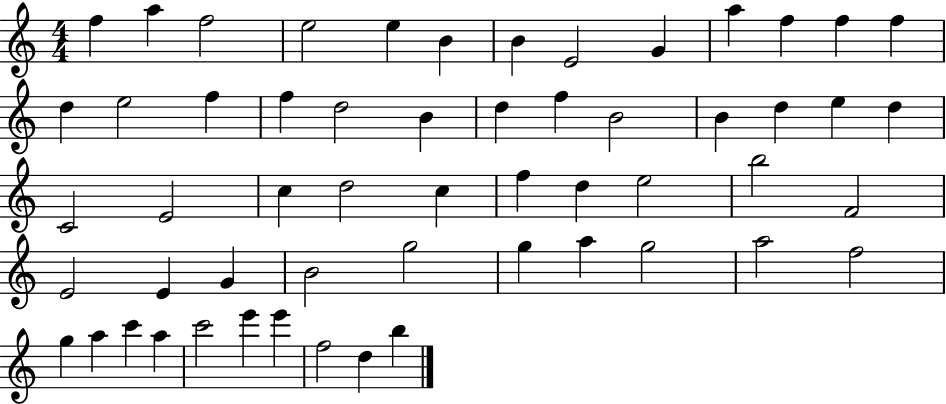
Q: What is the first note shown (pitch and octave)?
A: F5